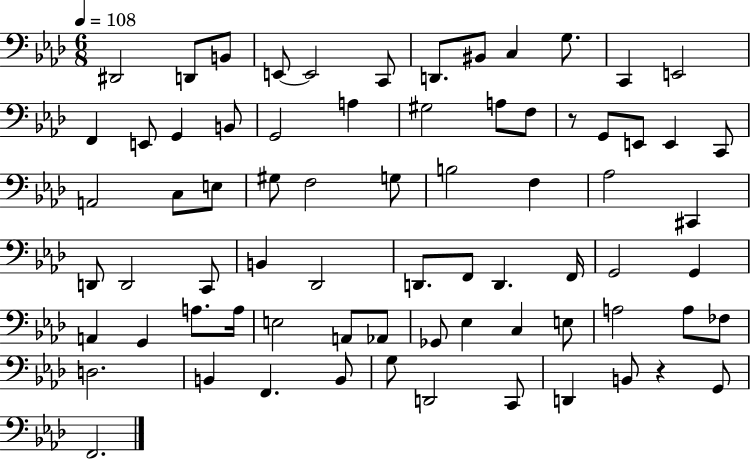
{
  \clef bass
  \numericTimeSignature
  \time 6/8
  \key aes \major
  \tempo 4 = 108
  dis,2 d,8 b,8 | e,8~ e,2 c,8 | d,8. bis,8 c4 g8. | c,4 e,2 | \break f,4 e,8 g,4 b,8 | g,2 a4 | gis2 a8 f8 | r8 g,8 e,8 e,4 c,8 | \break a,2 c8 e8 | gis8 f2 g8 | b2 f4 | aes2 cis,4 | \break d,8 d,2 c,8 | b,4 des,2 | d,8. f,8 d,4. f,16 | g,2 g,4 | \break a,4 g,4 a8. a16 | e2 a,8 aes,8 | ges,8 ees4 c4 e8 | a2 a8 fes8 | \break d2. | b,4 f,4. b,8 | g8 d,2 c,8 | d,4 b,8 r4 g,8 | \break f,2. | \bar "|."
}